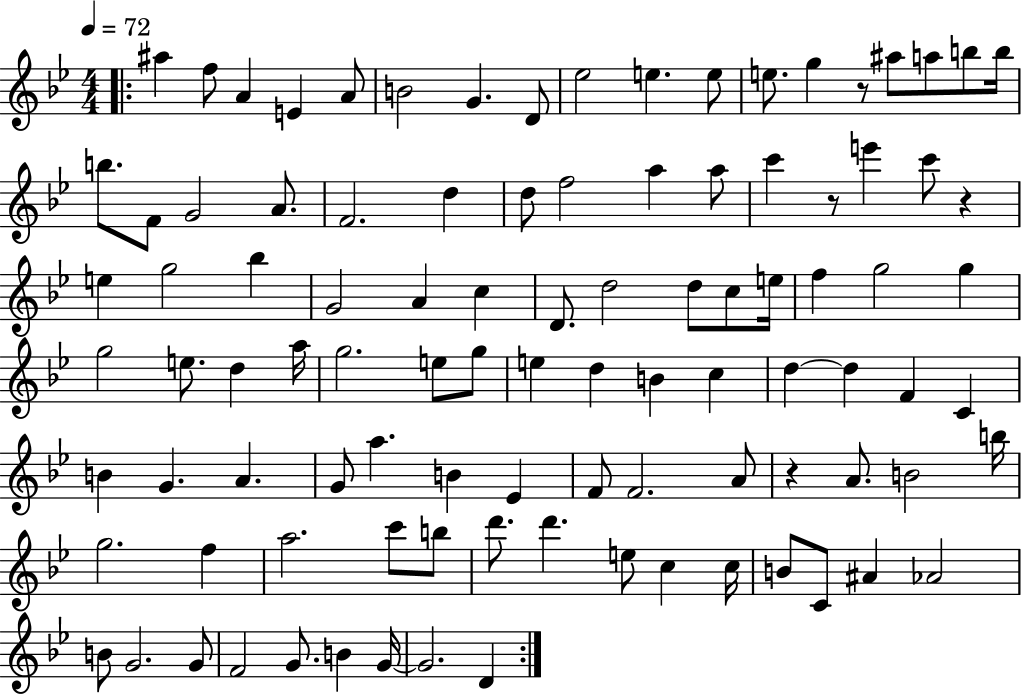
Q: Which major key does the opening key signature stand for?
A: Bb major